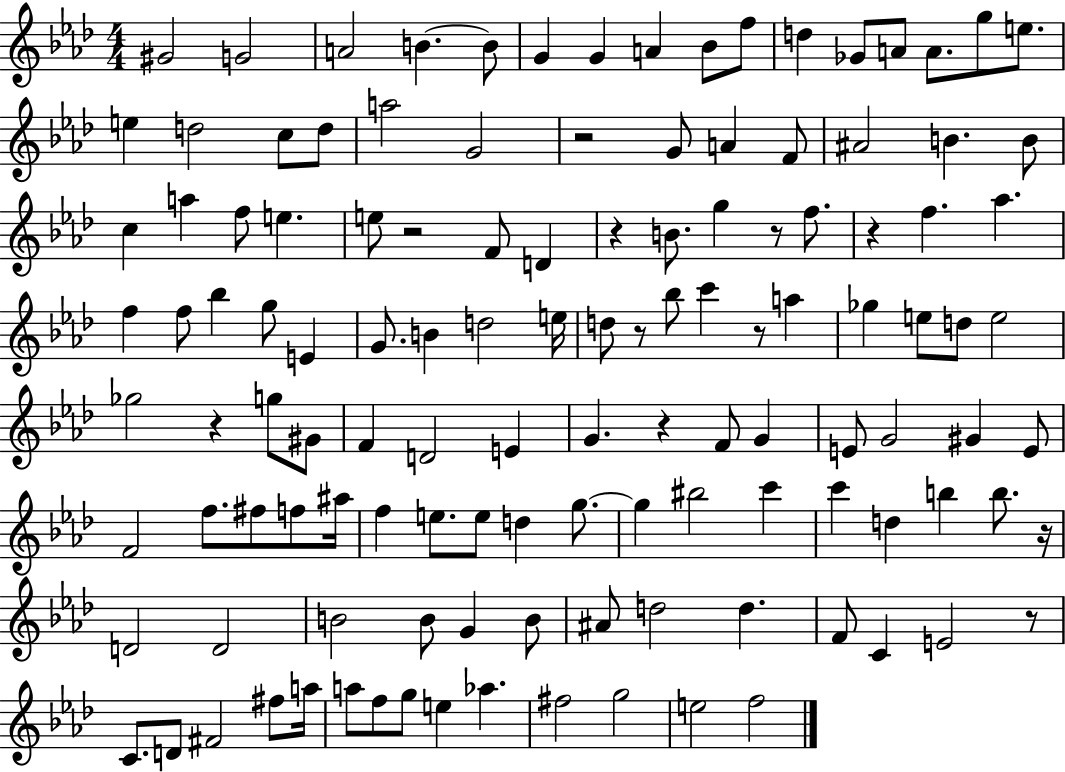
X:1
T:
M:4/4
L:1/8
K:Ab
^G4 =G4 | =A4 =B3- =B | G2 G2 =A2 B f | =d2 _G =A =A3/2 =g =e3/2 |
=e2 =d4 c =d | =a4 G4 | z4 G =A2 F | ^A4 =B3 =B |
c2 =a2 f =e3 | =e z4 F =D2 | z2 =B3/2 g2 z f3/2 | z2 f3 a3 |
f2 f b2 g =E2 | G3/2 =B2 =d4 =e/2 | =d z b c'2 z =a2 | _g2 =e =d =e4 |
_g4 z2 =g ^G | F2 =D4 =E2 | G3 z2 F G2 | =E G4 ^G2 =E |
F4 f3/2 ^f =f ^a/2 | f2 =e3/2 =e =d2 g3/2- | g2 ^b4 c'2 | c'2 =d2 =b2 =b3/2 z/2 |
=D4 =D4 | =B4 =B G2 =B | ^A =d4 =d3 | F C2 =E4 z |
C3/2 =D ^F4 ^f =a/2 | =a f g =e2 _a3 | ^f4 g4 | =e4 f4 |]